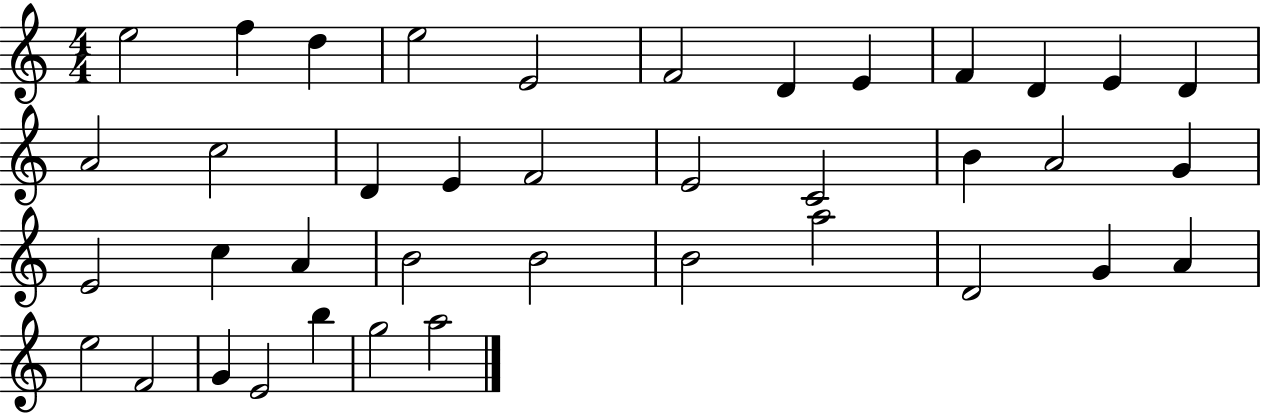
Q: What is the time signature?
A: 4/4